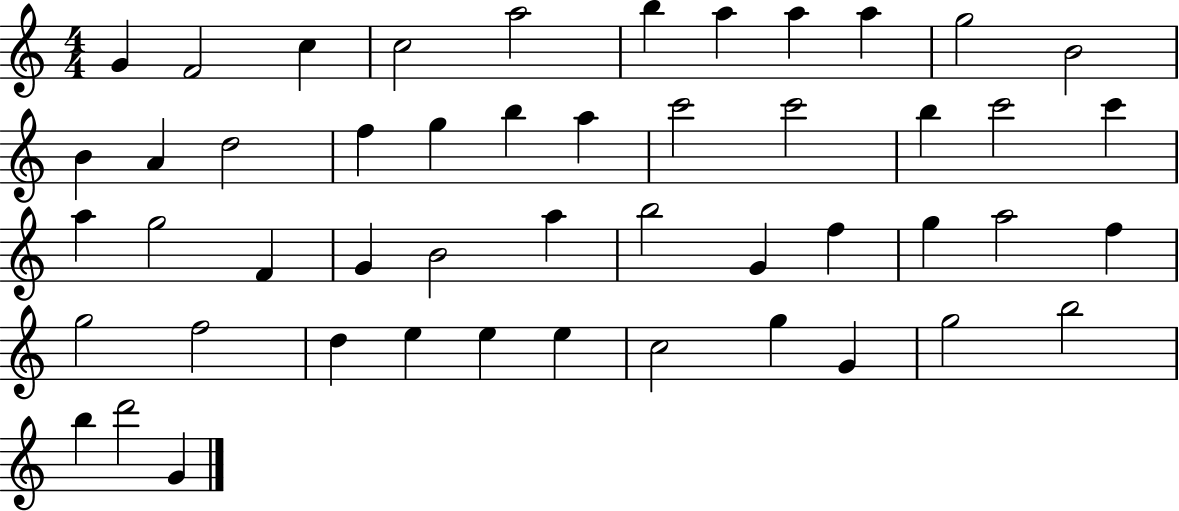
X:1
T:
M:4/4
L:1/8
K:C
G2 F4 c2 | c4 a4 | b2 a2 a2 a2 | g4 B4 |
B2 A2 d4 | f2 g2 b2 a2 | c'4 c'4 | b2 c'4 c'2 |
a2 g4 F2 | G2 B4 a2 | b4 G2 f2 | g2 a4 f2 |
g4 f4 | d2 e2 e2 e2 | c4 g2 G2 | g4 b4 |
b2 d'4 G2 |]